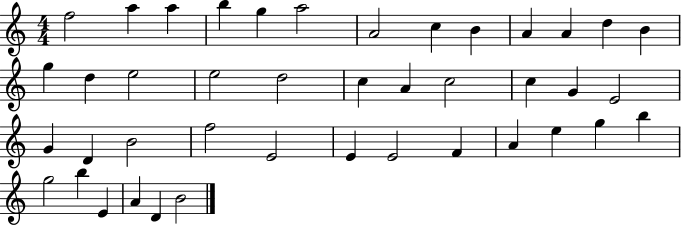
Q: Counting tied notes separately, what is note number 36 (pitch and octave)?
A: B5